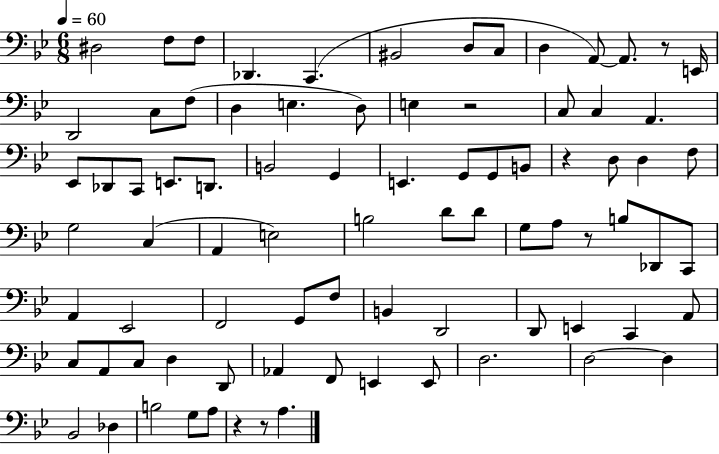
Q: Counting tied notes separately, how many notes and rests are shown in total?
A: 83